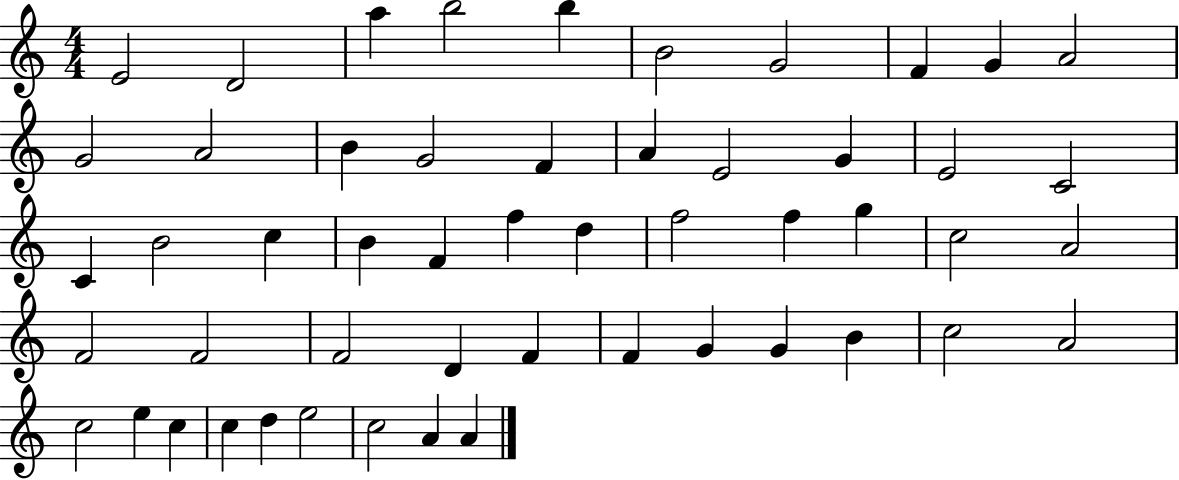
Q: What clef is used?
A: treble